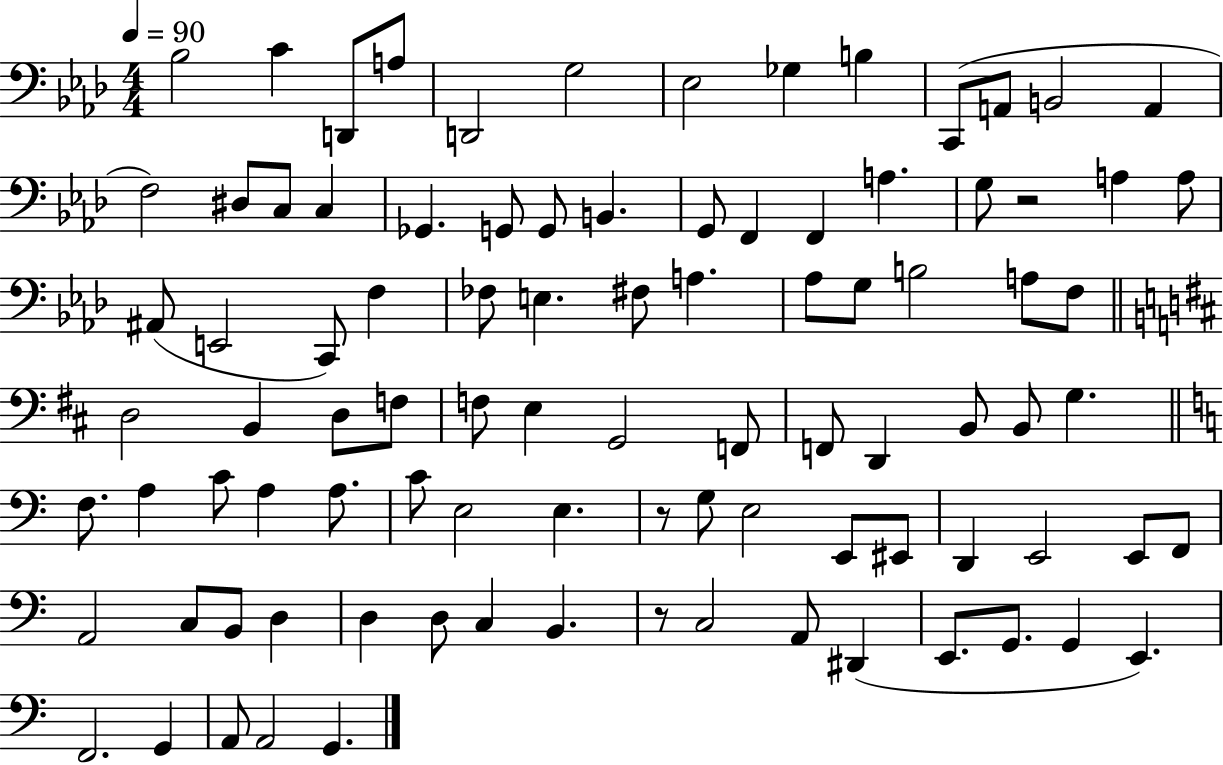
{
  \clef bass
  \numericTimeSignature
  \time 4/4
  \key aes \major
  \tempo 4 = 90
  bes2 c'4 d,8 a8 | d,2 g2 | ees2 ges4 b4 | c,8( a,8 b,2 a,4 | \break f2) dis8 c8 c4 | ges,4. g,8 g,8 b,4. | g,8 f,4 f,4 a4. | g8 r2 a4 a8 | \break ais,8( e,2 c,8) f4 | fes8 e4. fis8 a4. | aes8 g8 b2 a8 f8 | \bar "||" \break \key d \major d2 b,4 d8 f8 | f8 e4 g,2 f,8 | f,8 d,4 b,8 b,8 g4. | \bar "||" \break \key c \major f8. a4 c'8 a4 a8. | c'8 e2 e4. | r8 g8 e2 e,8 eis,8 | d,4 e,2 e,8 f,8 | \break a,2 c8 b,8 d4 | d4 d8 c4 b,4. | r8 c2 a,8 dis,4( | e,8. g,8. g,4 e,4.) | \break f,2. g,4 | a,8 a,2 g,4. | \bar "|."
}